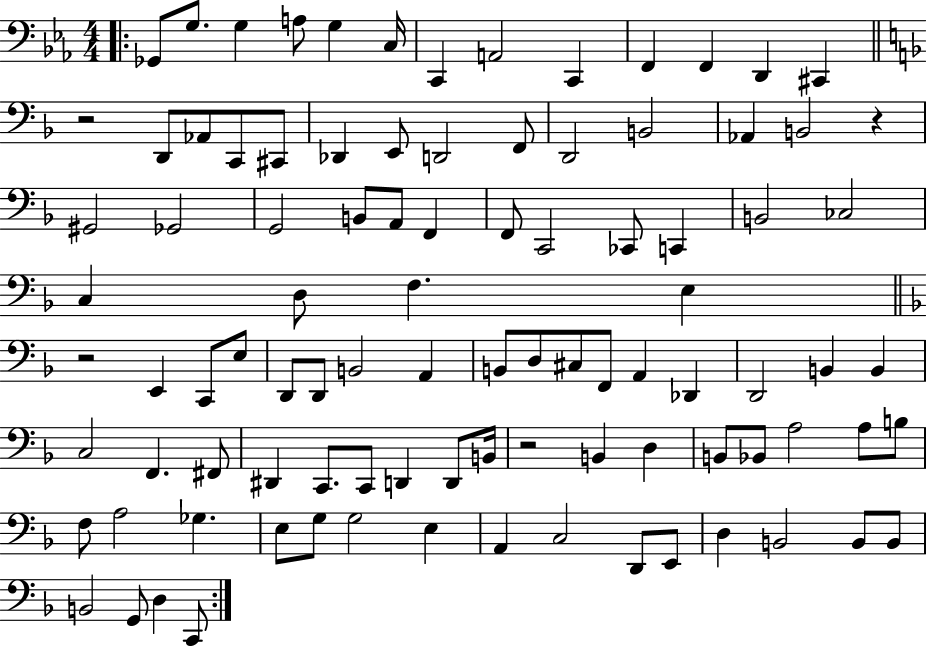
{
  \clef bass
  \numericTimeSignature
  \time 4/4
  \key ees \major
  \repeat volta 2 { \bar ".|:" ges,8 g8. g4 a8 g4 c16 | c,4 a,2 c,4 | f,4 f,4 d,4 cis,4 | \bar "||" \break \key d \minor r2 d,8 aes,8 c,8 cis,8 | des,4 e,8 d,2 f,8 | d,2 b,2 | aes,4 b,2 r4 | \break gis,2 ges,2 | g,2 b,8 a,8 f,4 | f,8 c,2 ces,8 c,4 | b,2 ces2 | \break c4 d8 f4. e4 | \bar "||" \break \key f \major r2 e,4 c,8 e8 | d,8 d,8 b,2 a,4 | b,8 d8 cis8 f,8 a,4 des,4 | d,2 b,4 b,4 | \break c2 f,4. fis,8 | dis,4 c,8. c,8 d,4 d,8 b,16 | r2 b,4 d4 | b,8 bes,8 a2 a8 b8 | \break f8 a2 ges4. | e8 g8 g2 e4 | a,4 c2 d,8 e,8 | d4 b,2 b,8 b,8 | \break b,2 g,8 d4 c,8 | }
}